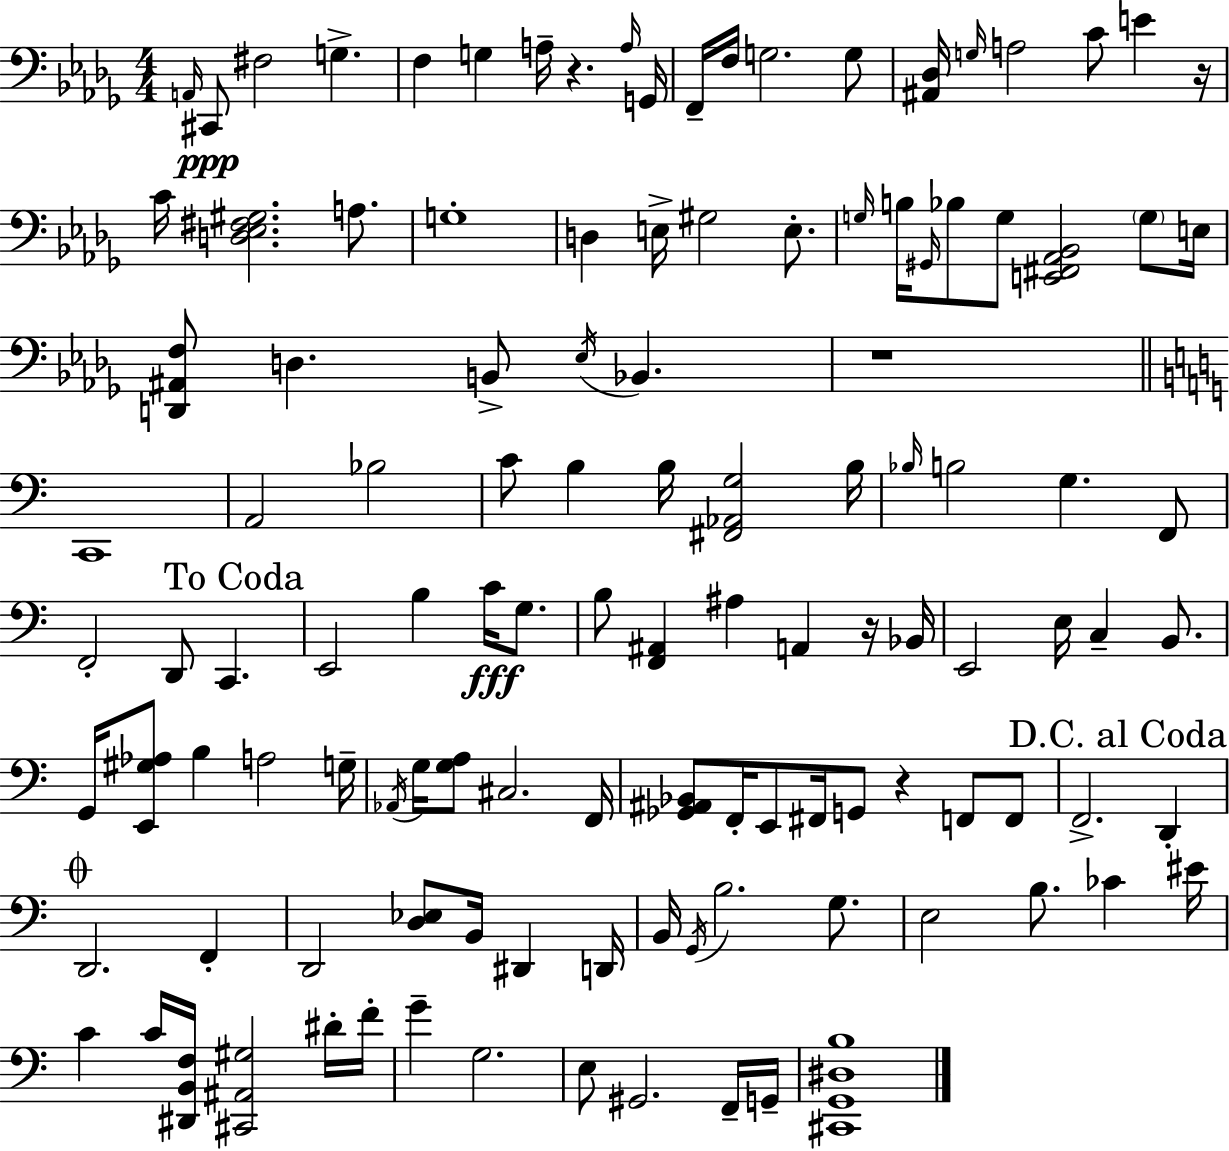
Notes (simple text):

{A2/s} C#2/e F#3/h G3/q. F3/q G3/q A3/s R/q. {A3/s} G2/s F2/s F3/s G3/h. G3/e [A#2,Db3]/s {G3/s} A3/h C4/e E4/q R/s C4/s [D3,Eb3,F#3,G#3]/h. A3/e. G3/w D3/q E3/s G#3/h E3/e. {G3/s} B3/s {G#2/s} Bb3/e G3/e [E2,F#2,Ab2,Bb2]/h G3/e E3/s [D2,A#2,F3]/e D3/q. B2/e {Eb3/s} Bb2/q. R/w C2/w A2/h Bb3/h C4/e B3/q B3/s [F#2,Ab2,G3]/h B3/s {Bb3/s} B3/h G3/q. F2/e F2/h D2/e C2/q. E2/h B3/q C4/s G3/e. B3/e [F2,A#2]/q A#3/q A2/q R/s Bb2/s E2/h E3/s C3/q B2/e. G2/s [E2,G#3,Ab3]/e B3/q A3/h G3/s {Ab2/s} G3/s [G3,A3]/e C#3/h. F2/s [Gb2,A#2,Bb2]/e F2/s E2/e F#2/s G2/e R/q F2/e F2/e F2/h. D2/q D2/h. F2/q D2/h [D3,Eb3]/e B2/s D#2/q D2/s B2/s {G2/s} B3/h. G3/e. E3/h B3/e. Cb4/q E#4/s C4/q C4/s [D#2,B2,F3]/s [C#2,A#2,G#3]/h D#4/s F4/s G4/q G3/h. E3/e G#2/h. F2/s G2/s [C#2,G2,D#3,B3]/w